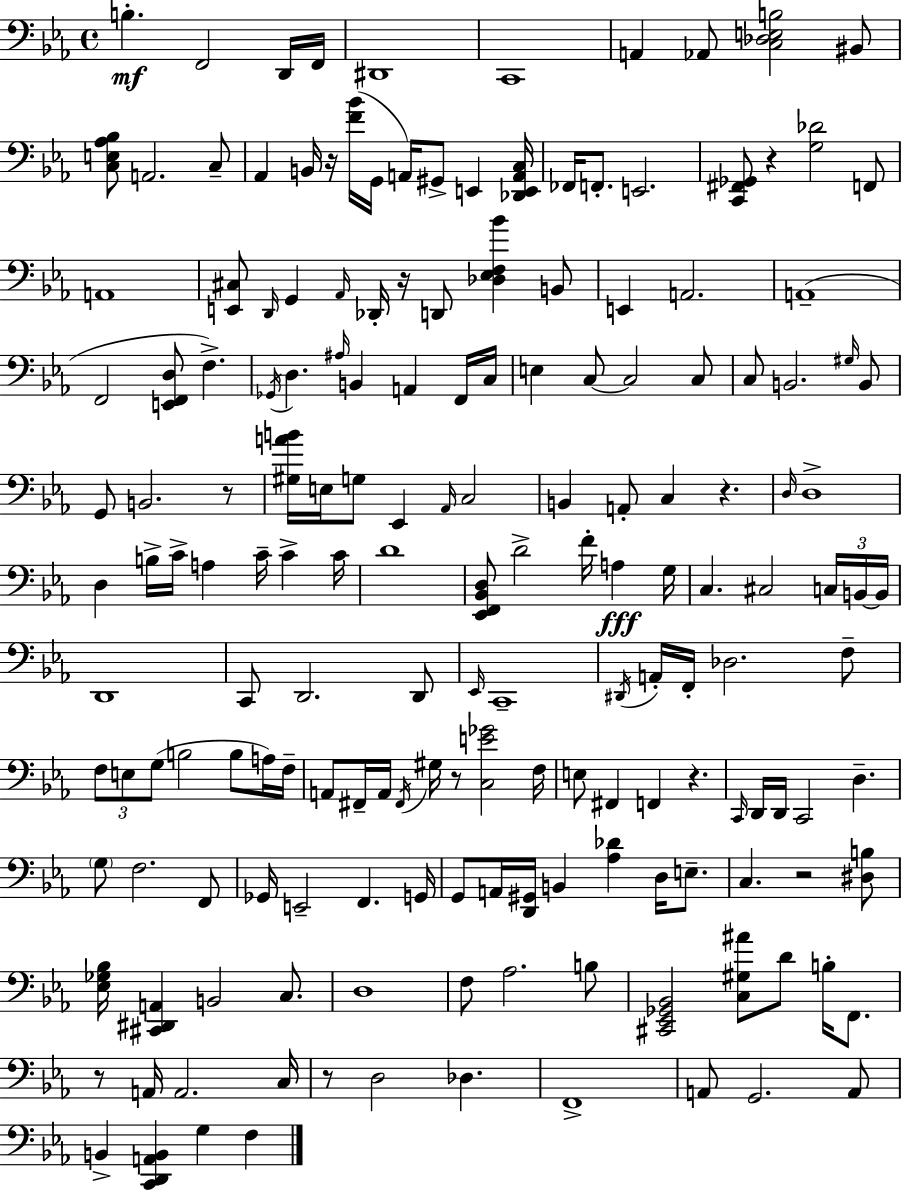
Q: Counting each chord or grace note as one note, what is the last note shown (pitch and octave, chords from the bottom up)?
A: F3